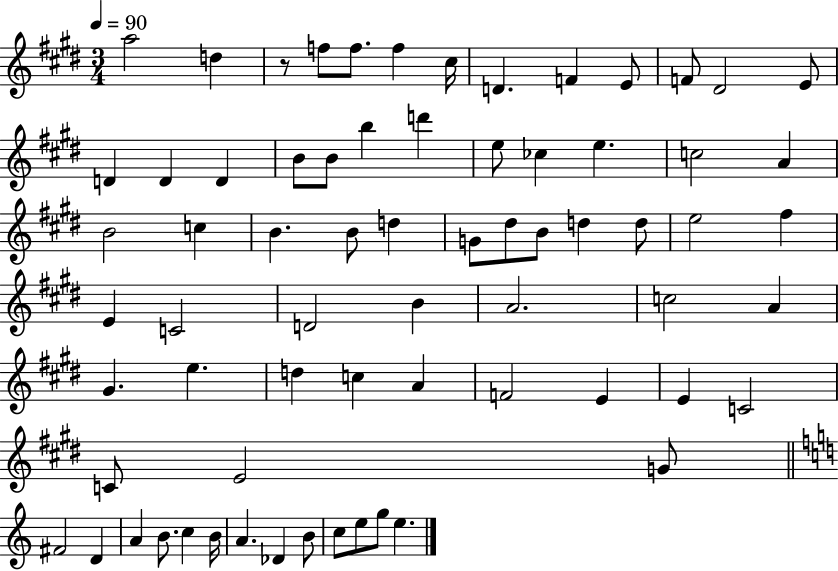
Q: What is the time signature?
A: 3/4